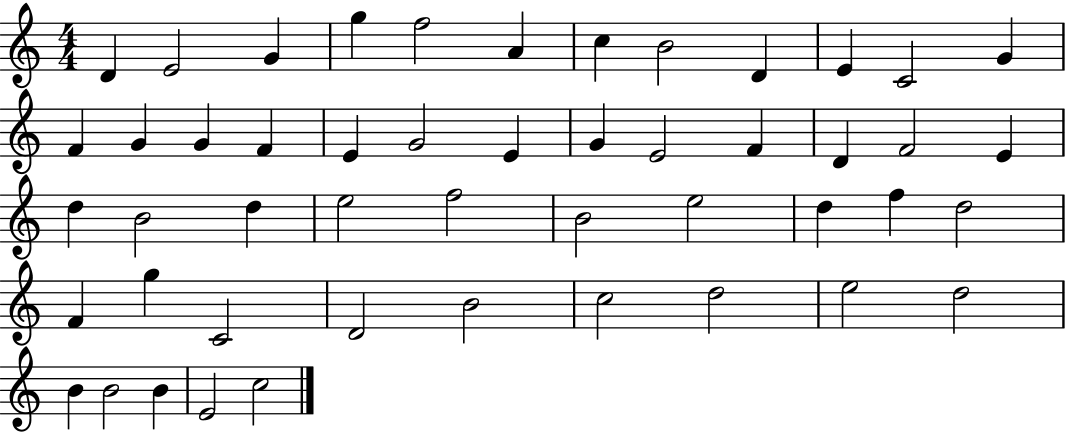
X:1
T:
M:4/4
L:1/8
K:C
D2 E4 G2 | g2 f4 A2 | c2 B4 D2 | E2 C4 G2 |
F2 G2 G2 F2 | E2 G4 E2 | G2 E4 F2 | D2 F4 E2 |
d2 B4 d2 | e4 f4 | B4 e4 | d2 f2 d4 |
F2 g2 C4 | D4 B4 | c4 d4 | e4 d4 |
B2 B4 B2 | E4 c4 |]